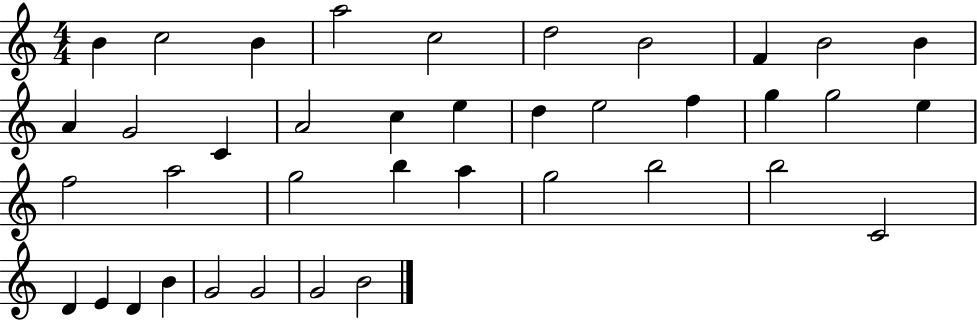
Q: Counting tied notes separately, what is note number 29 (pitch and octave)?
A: B5